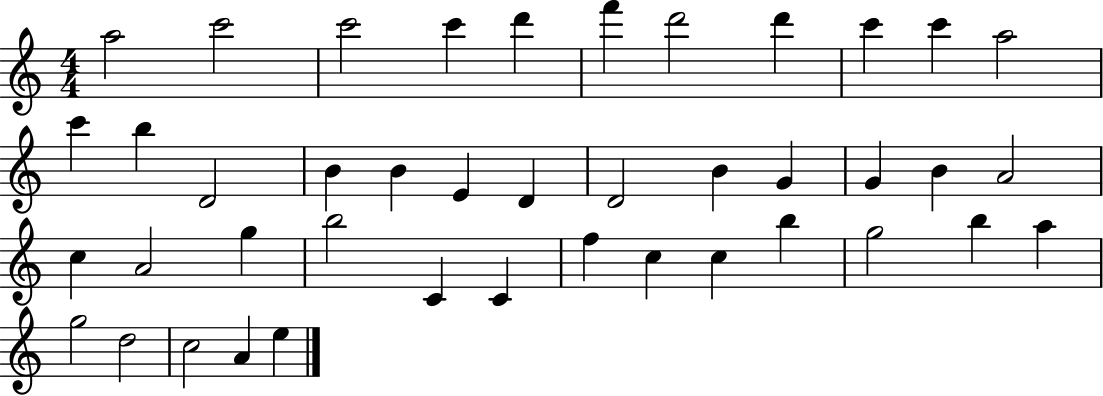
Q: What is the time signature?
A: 4/4